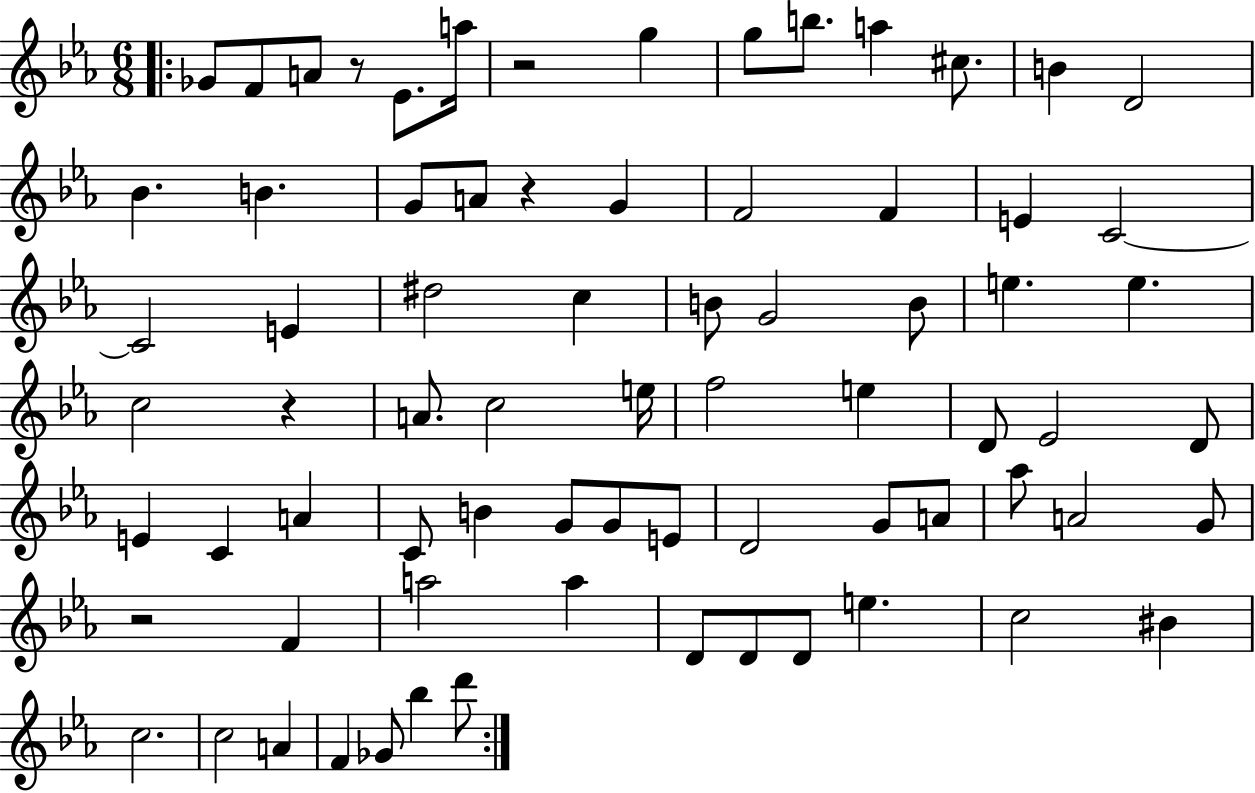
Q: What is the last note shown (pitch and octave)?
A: D6